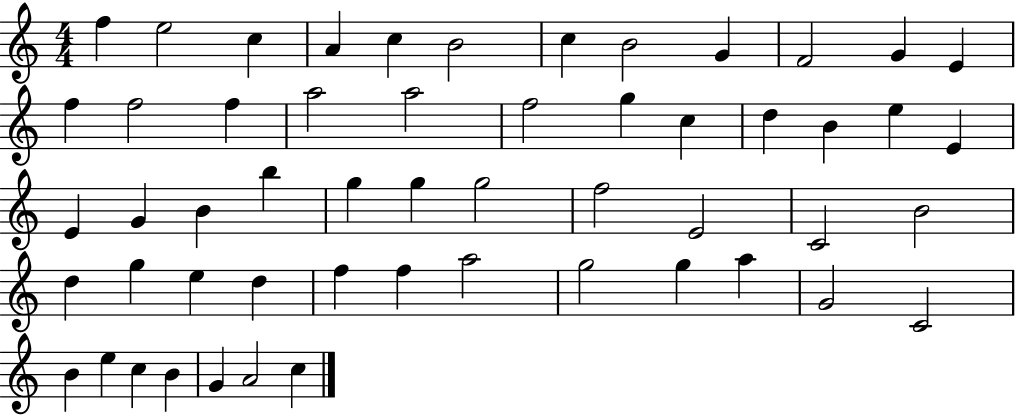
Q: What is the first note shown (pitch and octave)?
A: F5